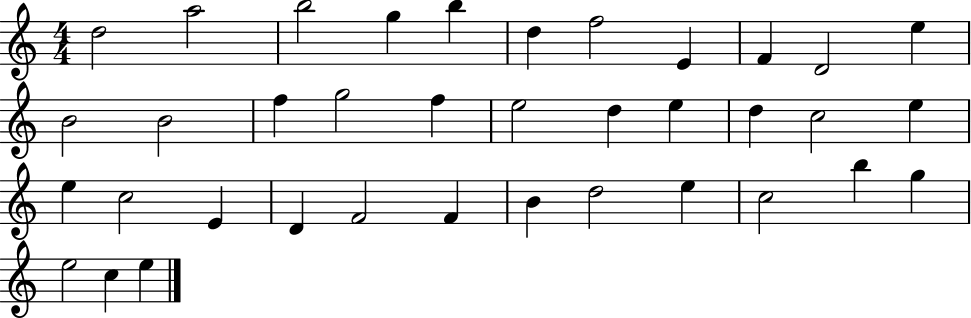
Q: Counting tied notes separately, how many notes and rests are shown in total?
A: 37